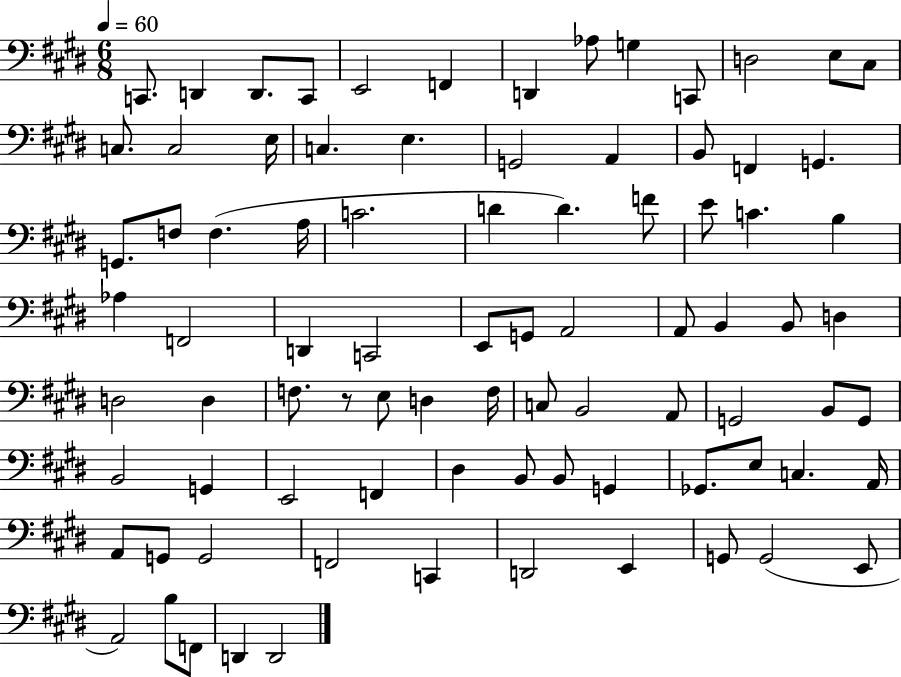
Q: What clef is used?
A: bass